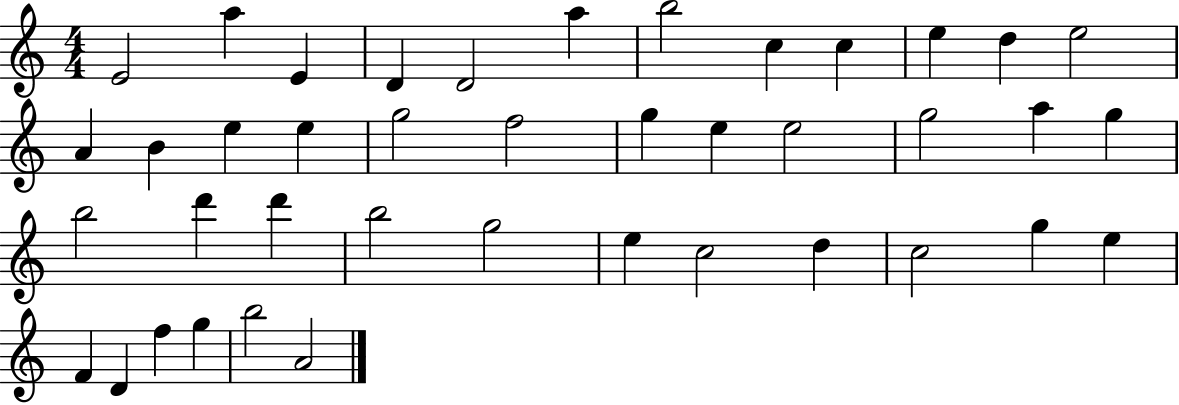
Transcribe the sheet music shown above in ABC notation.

X:1
T:
M:4/4
L:1/8
K:C
E4 a2 E2 | D2 D4 a2 | b4 c2 c2 | e2 d2 e4 |
A2 B2 e2 e2 | g4 f4 | g2 e2 e4 | g4 a2 g2 |
b4 d'2 d'2 | b4 g4 | e2 c4 d2 | c4 g2 e2 |
F2 D2 f2 g2 | b4 A4 |]